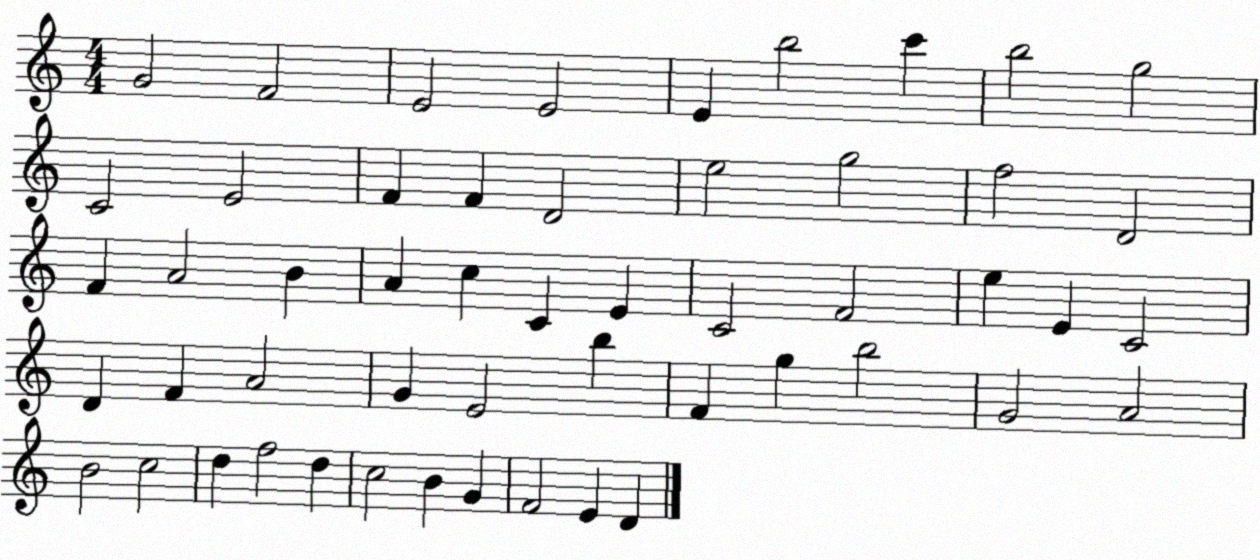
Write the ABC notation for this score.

X:1
T:
M:4/4
L:1/8
K:C
G4 F4 | E4 E4 | E2 b4 c'2 | b4 g4 |
C4 E4 | F2 F2 D4 | e4 g4 | f4 D4 |
F2 A4 B2 | A2 c2 C2 E2 | C4 F4 | e2 E2 C4 |
D2 F2 A4 | G2 E4 b2 | F2 g2 b4 | G4 A4 |
B4 c4 | d2 f4 d2 | c4 B2 G2 | F4 E2 D2 |]